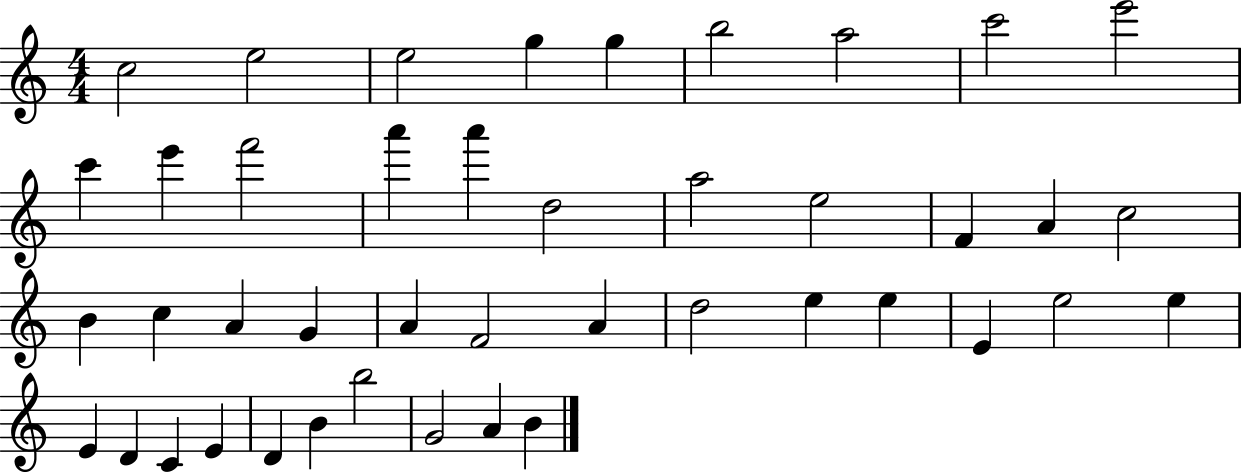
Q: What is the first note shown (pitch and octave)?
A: C5